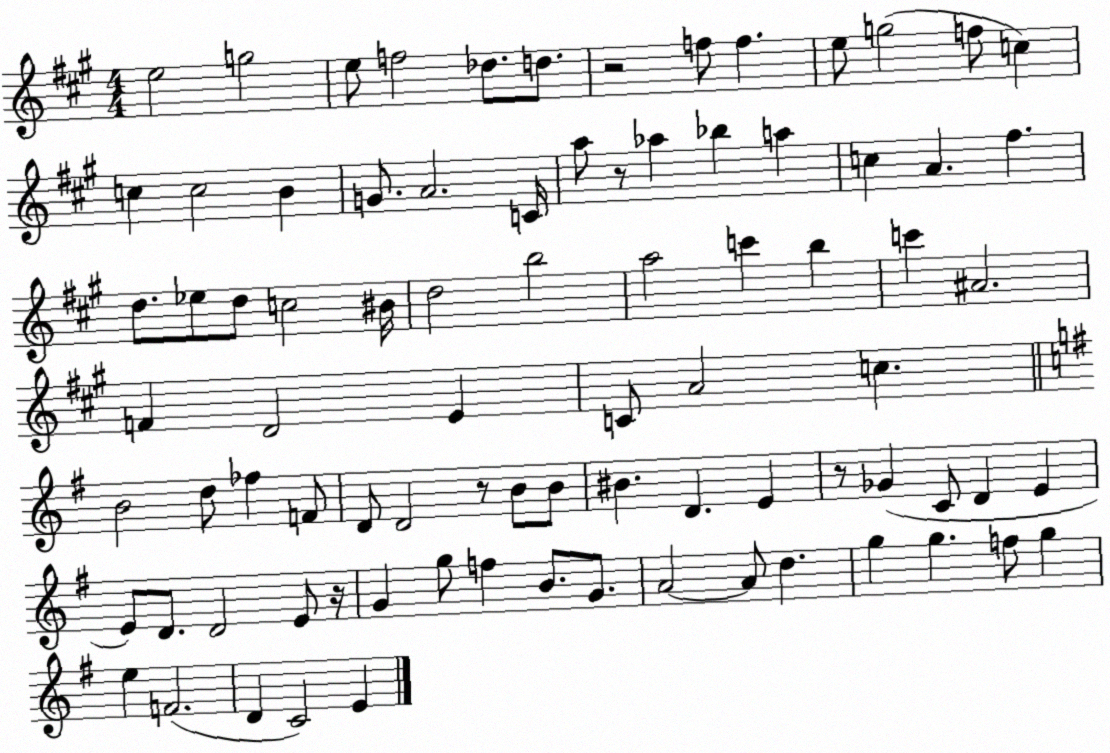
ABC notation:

X:1
T:
M:4/4
L:1/8
K:A
e4 =g4 | e =f4 _d3/2 =d3/2 | z4 =f =f3 | e (=g4 =f =c2) |
=c2 =c4 B2 | =G3/2 A6 =C/2 | a z _a2 _b2 =a2 | =c2 A3 f3 |
d3/2 _e d =c4 ^B/2 | d4 b4 | a4 =c'2 b2 | =c'2 ^A6 |
=F2 D4 E2 | =C A4 =c3 ||
K:G
B4 d _f2 =F | D D4 z B B | ^B3 D3 E2 | z (_G2 C D2 E2 |
E) D3/2 D4 E z/2 | G2 g =f2 B3/2 G3/2 | A4- A d3 | g2 g3 =f g2 |
e2 (=F6 | D2 C4) E2 |]